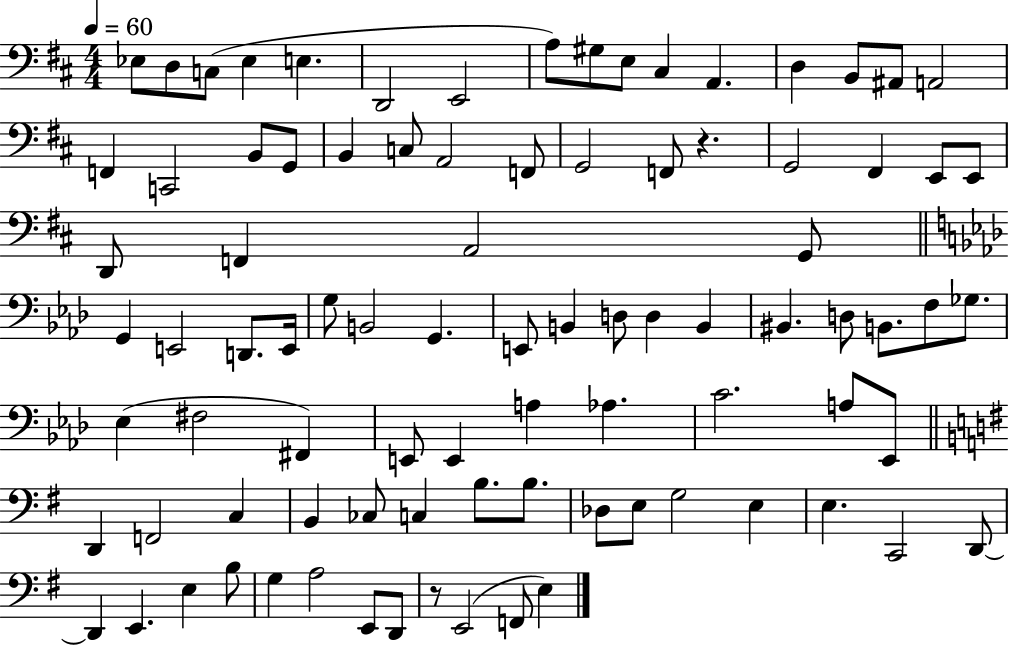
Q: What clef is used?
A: bass